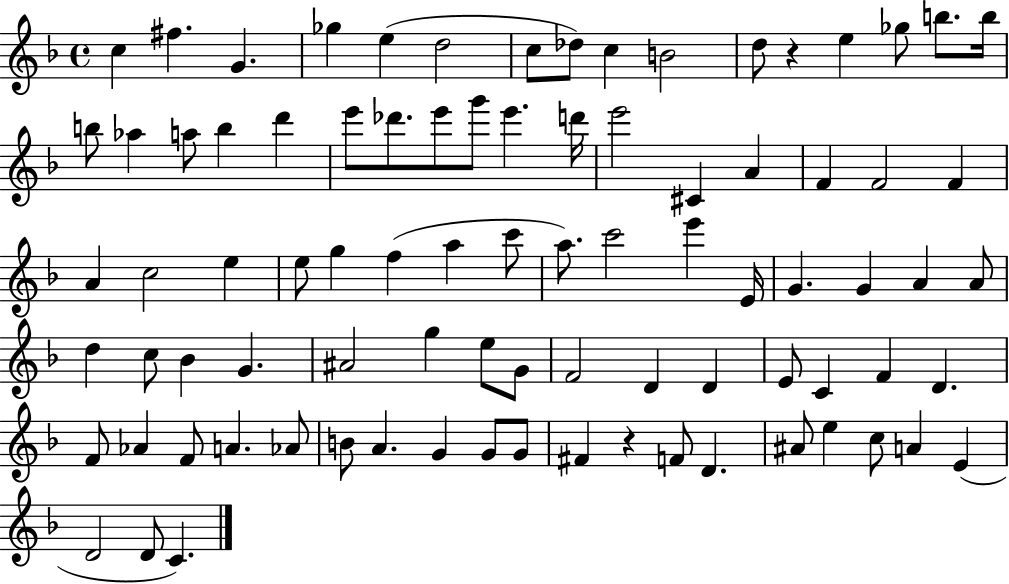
C5/q F#5/q. G4/q. Gb5/q E5/q D5/h C5/e Db5/e C5/q B4/h D5/e R/q E5/q Gb5/e B5/e. B5/s B5/e Ab5/q A5/e B5/q D6/q E6/e Db6/e. E6/e G6/e E6/q. D6/s E6/h C#4/q A4/q F4/q F4/h F4/q A4/q C5/h E5/q E5/e G5/q F5/q A5/q C6/e A5/e. C6/h E6/q E4/s G4/q. G4/q A4/q A4/e D5/q C5/e Bb4/q G4/q. A#4/h G5/q E5/e G4/e F4/h D4/q D4/q E4/e C4/q F4/q D4/q. F4/e Ab4/q F4/e A4/q. Ab4/e B4/e A4/q. G4/q G4/e G4/e F#4/q R/q F4/e D4/q. A#4/e E5/q C5/e A4/q E4/q D4/h D4/e C4/q.